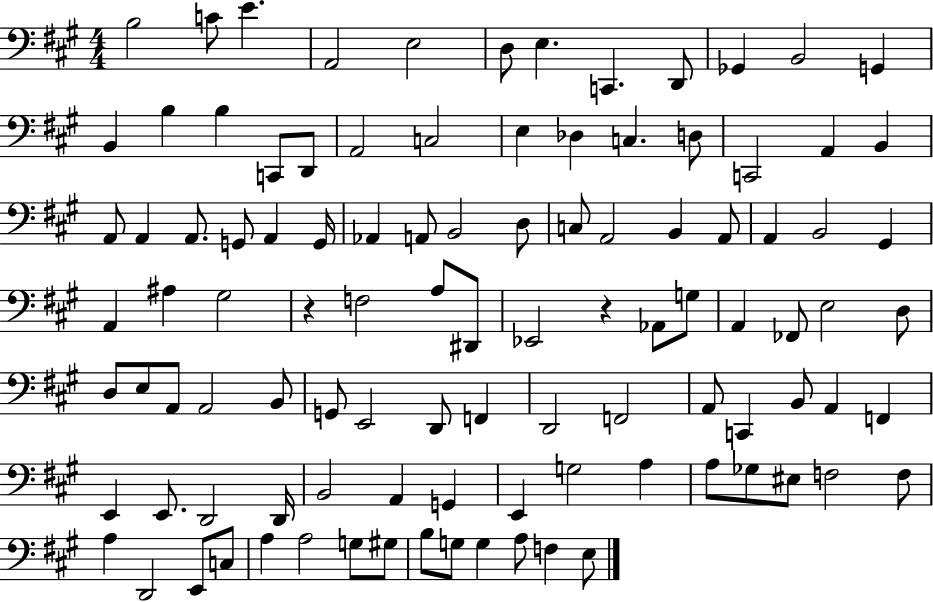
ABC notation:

X:1
T:
M:4/4
L:1/8
K:A clef=bass
B,4 =C E3 | A,,4 E,4 | D, E,3 =C,,3 D,, | _G,,2 B,,4 =G,,2 |
B,,2 B,2 B,2 =C,, D,, | A,,4 =C,4 | E,2 _D,2 =C,3 =D, | =C,,4 A,,2 B,,2 |
A,, A,,2 A,,3/2 =G,, A,,2 =G,,/2 | _A,,2 =A,, B,,4 D, | =C, A,,4 B,,2 A,, | A,,2 B,,4 G,,2 |
A,,2 ^A,2 G,4 | z2 =F,4 A, ^D,, | _E,,4 z2 _A,, =G, | A,,2 _F,, E,4 D, |
D, E, A,, A,,4 B,, | =G,, E,,4 D,, =F,,2 | D,,4 =F,,4 | A,, =C,,2 B,, A,,2 =F,,2 |
E,,2 E,,3/2 D,,4 D,,/2 | B,,4 A,,2 =G,,2 | E,,2 =G,4 A,2 | A, _G, ^E, =F,4 =F, |
A,2 D,,4 E,, =C, | A,2 A,4 =G, ^G, | B, =G, =G,2 A, =F,2 E, |]